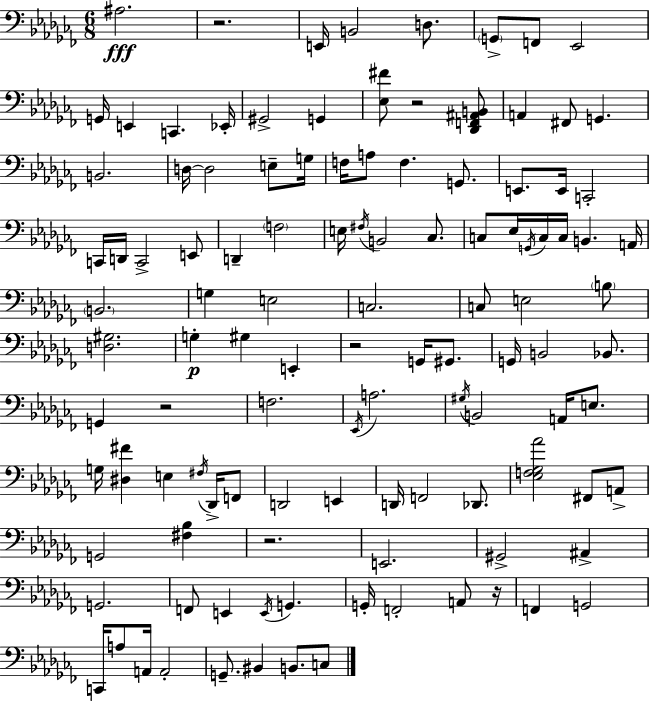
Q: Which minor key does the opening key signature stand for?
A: Ab minor